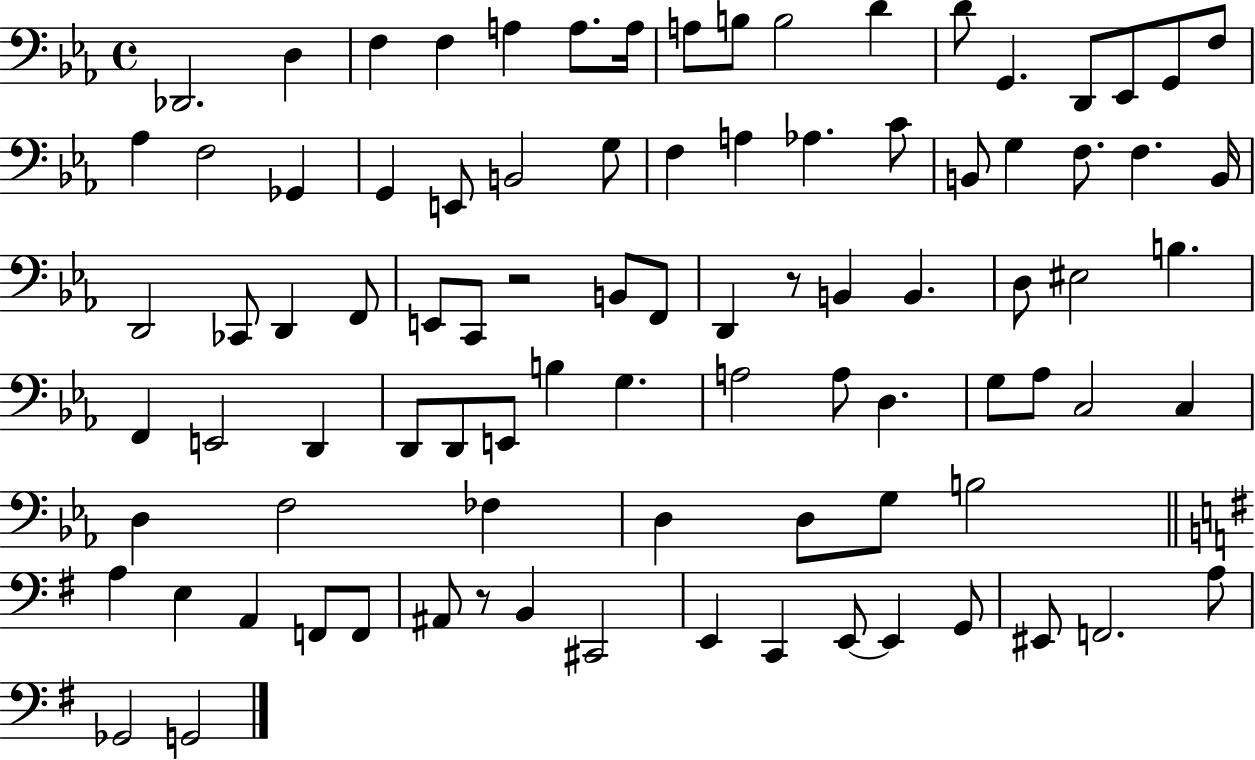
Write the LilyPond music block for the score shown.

{
  \clef bass
  \time 4/4
  \defaultTimeSignature
  \key ees \major
  des,2. d4 | f4 f4 a4 a8. a16 | a8 b8 b2 d'4 | d'8 g,4. d,8 ees,8 g,8 f8 | \break aes4 f2 ges,4 | g,4 e,8 b,2 g8 | f4 a4 aes4. c'8 | b,8 g4 f8. f4. b,16 | \break d,2 ces,8 d,4 f,8 | e,8 c,8 r2 b,8 f,8 | d,4 r8 b,4 b,4. | d8 eis2 b4. | \break f,4 e,2 d,4 | d,8 d,8 e,8 b4 g4. | a2 a8 d4. | g8 aes8 c2 c4 | \break d4 f2 fes4 | d4 d8 g8 b2 | \bar "||" \break \key g \major a4 e4 a,4 f,8 f,8 | ais,8 r8 b,4 cis,2 | e,4 c,4 e,8~ e,4 g,8 | eis,8 f,2. a8 | \break ges,2 g,2 | \bar "|."
}